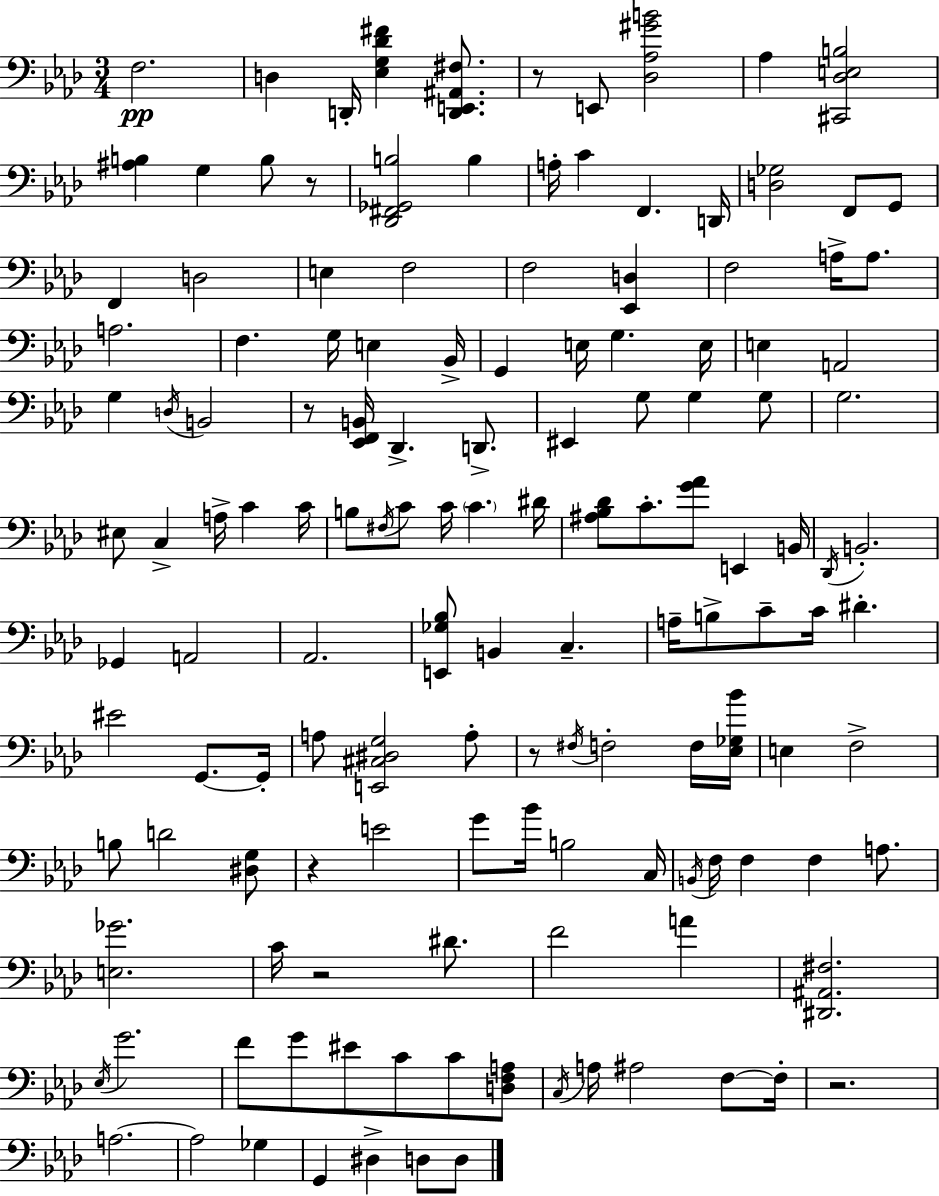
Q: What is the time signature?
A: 3/4